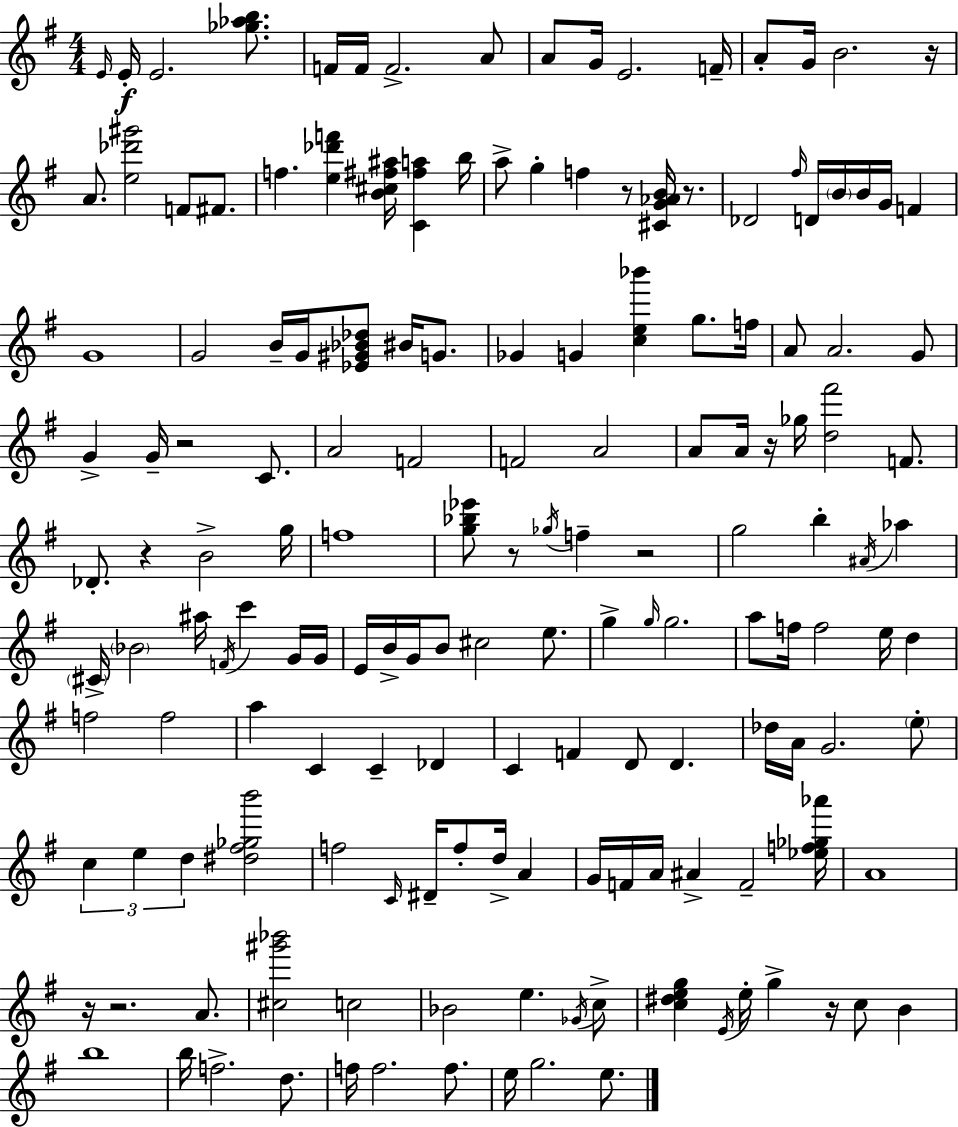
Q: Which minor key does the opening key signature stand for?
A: E minor